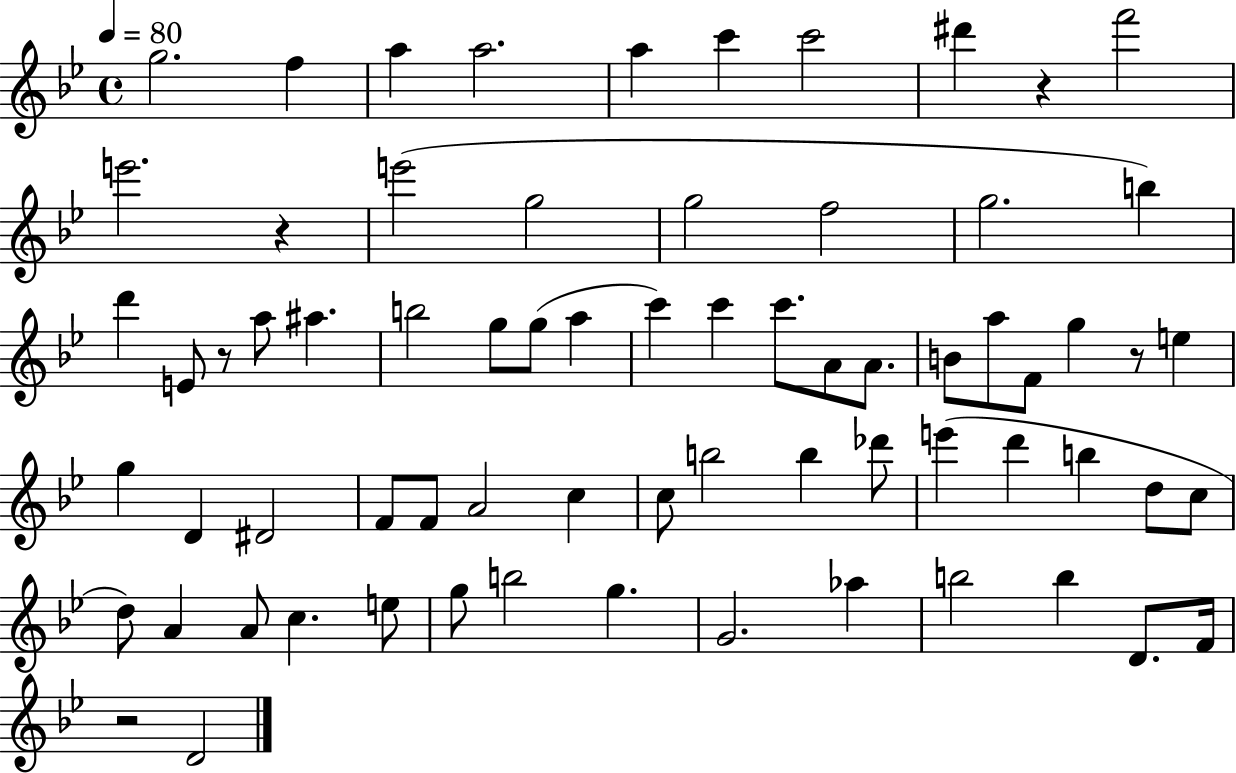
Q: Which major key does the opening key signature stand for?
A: Bb major